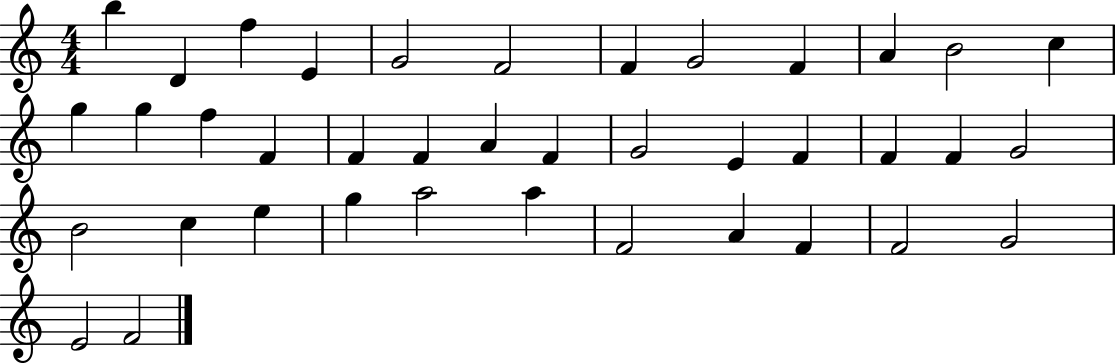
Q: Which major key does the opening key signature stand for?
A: C major